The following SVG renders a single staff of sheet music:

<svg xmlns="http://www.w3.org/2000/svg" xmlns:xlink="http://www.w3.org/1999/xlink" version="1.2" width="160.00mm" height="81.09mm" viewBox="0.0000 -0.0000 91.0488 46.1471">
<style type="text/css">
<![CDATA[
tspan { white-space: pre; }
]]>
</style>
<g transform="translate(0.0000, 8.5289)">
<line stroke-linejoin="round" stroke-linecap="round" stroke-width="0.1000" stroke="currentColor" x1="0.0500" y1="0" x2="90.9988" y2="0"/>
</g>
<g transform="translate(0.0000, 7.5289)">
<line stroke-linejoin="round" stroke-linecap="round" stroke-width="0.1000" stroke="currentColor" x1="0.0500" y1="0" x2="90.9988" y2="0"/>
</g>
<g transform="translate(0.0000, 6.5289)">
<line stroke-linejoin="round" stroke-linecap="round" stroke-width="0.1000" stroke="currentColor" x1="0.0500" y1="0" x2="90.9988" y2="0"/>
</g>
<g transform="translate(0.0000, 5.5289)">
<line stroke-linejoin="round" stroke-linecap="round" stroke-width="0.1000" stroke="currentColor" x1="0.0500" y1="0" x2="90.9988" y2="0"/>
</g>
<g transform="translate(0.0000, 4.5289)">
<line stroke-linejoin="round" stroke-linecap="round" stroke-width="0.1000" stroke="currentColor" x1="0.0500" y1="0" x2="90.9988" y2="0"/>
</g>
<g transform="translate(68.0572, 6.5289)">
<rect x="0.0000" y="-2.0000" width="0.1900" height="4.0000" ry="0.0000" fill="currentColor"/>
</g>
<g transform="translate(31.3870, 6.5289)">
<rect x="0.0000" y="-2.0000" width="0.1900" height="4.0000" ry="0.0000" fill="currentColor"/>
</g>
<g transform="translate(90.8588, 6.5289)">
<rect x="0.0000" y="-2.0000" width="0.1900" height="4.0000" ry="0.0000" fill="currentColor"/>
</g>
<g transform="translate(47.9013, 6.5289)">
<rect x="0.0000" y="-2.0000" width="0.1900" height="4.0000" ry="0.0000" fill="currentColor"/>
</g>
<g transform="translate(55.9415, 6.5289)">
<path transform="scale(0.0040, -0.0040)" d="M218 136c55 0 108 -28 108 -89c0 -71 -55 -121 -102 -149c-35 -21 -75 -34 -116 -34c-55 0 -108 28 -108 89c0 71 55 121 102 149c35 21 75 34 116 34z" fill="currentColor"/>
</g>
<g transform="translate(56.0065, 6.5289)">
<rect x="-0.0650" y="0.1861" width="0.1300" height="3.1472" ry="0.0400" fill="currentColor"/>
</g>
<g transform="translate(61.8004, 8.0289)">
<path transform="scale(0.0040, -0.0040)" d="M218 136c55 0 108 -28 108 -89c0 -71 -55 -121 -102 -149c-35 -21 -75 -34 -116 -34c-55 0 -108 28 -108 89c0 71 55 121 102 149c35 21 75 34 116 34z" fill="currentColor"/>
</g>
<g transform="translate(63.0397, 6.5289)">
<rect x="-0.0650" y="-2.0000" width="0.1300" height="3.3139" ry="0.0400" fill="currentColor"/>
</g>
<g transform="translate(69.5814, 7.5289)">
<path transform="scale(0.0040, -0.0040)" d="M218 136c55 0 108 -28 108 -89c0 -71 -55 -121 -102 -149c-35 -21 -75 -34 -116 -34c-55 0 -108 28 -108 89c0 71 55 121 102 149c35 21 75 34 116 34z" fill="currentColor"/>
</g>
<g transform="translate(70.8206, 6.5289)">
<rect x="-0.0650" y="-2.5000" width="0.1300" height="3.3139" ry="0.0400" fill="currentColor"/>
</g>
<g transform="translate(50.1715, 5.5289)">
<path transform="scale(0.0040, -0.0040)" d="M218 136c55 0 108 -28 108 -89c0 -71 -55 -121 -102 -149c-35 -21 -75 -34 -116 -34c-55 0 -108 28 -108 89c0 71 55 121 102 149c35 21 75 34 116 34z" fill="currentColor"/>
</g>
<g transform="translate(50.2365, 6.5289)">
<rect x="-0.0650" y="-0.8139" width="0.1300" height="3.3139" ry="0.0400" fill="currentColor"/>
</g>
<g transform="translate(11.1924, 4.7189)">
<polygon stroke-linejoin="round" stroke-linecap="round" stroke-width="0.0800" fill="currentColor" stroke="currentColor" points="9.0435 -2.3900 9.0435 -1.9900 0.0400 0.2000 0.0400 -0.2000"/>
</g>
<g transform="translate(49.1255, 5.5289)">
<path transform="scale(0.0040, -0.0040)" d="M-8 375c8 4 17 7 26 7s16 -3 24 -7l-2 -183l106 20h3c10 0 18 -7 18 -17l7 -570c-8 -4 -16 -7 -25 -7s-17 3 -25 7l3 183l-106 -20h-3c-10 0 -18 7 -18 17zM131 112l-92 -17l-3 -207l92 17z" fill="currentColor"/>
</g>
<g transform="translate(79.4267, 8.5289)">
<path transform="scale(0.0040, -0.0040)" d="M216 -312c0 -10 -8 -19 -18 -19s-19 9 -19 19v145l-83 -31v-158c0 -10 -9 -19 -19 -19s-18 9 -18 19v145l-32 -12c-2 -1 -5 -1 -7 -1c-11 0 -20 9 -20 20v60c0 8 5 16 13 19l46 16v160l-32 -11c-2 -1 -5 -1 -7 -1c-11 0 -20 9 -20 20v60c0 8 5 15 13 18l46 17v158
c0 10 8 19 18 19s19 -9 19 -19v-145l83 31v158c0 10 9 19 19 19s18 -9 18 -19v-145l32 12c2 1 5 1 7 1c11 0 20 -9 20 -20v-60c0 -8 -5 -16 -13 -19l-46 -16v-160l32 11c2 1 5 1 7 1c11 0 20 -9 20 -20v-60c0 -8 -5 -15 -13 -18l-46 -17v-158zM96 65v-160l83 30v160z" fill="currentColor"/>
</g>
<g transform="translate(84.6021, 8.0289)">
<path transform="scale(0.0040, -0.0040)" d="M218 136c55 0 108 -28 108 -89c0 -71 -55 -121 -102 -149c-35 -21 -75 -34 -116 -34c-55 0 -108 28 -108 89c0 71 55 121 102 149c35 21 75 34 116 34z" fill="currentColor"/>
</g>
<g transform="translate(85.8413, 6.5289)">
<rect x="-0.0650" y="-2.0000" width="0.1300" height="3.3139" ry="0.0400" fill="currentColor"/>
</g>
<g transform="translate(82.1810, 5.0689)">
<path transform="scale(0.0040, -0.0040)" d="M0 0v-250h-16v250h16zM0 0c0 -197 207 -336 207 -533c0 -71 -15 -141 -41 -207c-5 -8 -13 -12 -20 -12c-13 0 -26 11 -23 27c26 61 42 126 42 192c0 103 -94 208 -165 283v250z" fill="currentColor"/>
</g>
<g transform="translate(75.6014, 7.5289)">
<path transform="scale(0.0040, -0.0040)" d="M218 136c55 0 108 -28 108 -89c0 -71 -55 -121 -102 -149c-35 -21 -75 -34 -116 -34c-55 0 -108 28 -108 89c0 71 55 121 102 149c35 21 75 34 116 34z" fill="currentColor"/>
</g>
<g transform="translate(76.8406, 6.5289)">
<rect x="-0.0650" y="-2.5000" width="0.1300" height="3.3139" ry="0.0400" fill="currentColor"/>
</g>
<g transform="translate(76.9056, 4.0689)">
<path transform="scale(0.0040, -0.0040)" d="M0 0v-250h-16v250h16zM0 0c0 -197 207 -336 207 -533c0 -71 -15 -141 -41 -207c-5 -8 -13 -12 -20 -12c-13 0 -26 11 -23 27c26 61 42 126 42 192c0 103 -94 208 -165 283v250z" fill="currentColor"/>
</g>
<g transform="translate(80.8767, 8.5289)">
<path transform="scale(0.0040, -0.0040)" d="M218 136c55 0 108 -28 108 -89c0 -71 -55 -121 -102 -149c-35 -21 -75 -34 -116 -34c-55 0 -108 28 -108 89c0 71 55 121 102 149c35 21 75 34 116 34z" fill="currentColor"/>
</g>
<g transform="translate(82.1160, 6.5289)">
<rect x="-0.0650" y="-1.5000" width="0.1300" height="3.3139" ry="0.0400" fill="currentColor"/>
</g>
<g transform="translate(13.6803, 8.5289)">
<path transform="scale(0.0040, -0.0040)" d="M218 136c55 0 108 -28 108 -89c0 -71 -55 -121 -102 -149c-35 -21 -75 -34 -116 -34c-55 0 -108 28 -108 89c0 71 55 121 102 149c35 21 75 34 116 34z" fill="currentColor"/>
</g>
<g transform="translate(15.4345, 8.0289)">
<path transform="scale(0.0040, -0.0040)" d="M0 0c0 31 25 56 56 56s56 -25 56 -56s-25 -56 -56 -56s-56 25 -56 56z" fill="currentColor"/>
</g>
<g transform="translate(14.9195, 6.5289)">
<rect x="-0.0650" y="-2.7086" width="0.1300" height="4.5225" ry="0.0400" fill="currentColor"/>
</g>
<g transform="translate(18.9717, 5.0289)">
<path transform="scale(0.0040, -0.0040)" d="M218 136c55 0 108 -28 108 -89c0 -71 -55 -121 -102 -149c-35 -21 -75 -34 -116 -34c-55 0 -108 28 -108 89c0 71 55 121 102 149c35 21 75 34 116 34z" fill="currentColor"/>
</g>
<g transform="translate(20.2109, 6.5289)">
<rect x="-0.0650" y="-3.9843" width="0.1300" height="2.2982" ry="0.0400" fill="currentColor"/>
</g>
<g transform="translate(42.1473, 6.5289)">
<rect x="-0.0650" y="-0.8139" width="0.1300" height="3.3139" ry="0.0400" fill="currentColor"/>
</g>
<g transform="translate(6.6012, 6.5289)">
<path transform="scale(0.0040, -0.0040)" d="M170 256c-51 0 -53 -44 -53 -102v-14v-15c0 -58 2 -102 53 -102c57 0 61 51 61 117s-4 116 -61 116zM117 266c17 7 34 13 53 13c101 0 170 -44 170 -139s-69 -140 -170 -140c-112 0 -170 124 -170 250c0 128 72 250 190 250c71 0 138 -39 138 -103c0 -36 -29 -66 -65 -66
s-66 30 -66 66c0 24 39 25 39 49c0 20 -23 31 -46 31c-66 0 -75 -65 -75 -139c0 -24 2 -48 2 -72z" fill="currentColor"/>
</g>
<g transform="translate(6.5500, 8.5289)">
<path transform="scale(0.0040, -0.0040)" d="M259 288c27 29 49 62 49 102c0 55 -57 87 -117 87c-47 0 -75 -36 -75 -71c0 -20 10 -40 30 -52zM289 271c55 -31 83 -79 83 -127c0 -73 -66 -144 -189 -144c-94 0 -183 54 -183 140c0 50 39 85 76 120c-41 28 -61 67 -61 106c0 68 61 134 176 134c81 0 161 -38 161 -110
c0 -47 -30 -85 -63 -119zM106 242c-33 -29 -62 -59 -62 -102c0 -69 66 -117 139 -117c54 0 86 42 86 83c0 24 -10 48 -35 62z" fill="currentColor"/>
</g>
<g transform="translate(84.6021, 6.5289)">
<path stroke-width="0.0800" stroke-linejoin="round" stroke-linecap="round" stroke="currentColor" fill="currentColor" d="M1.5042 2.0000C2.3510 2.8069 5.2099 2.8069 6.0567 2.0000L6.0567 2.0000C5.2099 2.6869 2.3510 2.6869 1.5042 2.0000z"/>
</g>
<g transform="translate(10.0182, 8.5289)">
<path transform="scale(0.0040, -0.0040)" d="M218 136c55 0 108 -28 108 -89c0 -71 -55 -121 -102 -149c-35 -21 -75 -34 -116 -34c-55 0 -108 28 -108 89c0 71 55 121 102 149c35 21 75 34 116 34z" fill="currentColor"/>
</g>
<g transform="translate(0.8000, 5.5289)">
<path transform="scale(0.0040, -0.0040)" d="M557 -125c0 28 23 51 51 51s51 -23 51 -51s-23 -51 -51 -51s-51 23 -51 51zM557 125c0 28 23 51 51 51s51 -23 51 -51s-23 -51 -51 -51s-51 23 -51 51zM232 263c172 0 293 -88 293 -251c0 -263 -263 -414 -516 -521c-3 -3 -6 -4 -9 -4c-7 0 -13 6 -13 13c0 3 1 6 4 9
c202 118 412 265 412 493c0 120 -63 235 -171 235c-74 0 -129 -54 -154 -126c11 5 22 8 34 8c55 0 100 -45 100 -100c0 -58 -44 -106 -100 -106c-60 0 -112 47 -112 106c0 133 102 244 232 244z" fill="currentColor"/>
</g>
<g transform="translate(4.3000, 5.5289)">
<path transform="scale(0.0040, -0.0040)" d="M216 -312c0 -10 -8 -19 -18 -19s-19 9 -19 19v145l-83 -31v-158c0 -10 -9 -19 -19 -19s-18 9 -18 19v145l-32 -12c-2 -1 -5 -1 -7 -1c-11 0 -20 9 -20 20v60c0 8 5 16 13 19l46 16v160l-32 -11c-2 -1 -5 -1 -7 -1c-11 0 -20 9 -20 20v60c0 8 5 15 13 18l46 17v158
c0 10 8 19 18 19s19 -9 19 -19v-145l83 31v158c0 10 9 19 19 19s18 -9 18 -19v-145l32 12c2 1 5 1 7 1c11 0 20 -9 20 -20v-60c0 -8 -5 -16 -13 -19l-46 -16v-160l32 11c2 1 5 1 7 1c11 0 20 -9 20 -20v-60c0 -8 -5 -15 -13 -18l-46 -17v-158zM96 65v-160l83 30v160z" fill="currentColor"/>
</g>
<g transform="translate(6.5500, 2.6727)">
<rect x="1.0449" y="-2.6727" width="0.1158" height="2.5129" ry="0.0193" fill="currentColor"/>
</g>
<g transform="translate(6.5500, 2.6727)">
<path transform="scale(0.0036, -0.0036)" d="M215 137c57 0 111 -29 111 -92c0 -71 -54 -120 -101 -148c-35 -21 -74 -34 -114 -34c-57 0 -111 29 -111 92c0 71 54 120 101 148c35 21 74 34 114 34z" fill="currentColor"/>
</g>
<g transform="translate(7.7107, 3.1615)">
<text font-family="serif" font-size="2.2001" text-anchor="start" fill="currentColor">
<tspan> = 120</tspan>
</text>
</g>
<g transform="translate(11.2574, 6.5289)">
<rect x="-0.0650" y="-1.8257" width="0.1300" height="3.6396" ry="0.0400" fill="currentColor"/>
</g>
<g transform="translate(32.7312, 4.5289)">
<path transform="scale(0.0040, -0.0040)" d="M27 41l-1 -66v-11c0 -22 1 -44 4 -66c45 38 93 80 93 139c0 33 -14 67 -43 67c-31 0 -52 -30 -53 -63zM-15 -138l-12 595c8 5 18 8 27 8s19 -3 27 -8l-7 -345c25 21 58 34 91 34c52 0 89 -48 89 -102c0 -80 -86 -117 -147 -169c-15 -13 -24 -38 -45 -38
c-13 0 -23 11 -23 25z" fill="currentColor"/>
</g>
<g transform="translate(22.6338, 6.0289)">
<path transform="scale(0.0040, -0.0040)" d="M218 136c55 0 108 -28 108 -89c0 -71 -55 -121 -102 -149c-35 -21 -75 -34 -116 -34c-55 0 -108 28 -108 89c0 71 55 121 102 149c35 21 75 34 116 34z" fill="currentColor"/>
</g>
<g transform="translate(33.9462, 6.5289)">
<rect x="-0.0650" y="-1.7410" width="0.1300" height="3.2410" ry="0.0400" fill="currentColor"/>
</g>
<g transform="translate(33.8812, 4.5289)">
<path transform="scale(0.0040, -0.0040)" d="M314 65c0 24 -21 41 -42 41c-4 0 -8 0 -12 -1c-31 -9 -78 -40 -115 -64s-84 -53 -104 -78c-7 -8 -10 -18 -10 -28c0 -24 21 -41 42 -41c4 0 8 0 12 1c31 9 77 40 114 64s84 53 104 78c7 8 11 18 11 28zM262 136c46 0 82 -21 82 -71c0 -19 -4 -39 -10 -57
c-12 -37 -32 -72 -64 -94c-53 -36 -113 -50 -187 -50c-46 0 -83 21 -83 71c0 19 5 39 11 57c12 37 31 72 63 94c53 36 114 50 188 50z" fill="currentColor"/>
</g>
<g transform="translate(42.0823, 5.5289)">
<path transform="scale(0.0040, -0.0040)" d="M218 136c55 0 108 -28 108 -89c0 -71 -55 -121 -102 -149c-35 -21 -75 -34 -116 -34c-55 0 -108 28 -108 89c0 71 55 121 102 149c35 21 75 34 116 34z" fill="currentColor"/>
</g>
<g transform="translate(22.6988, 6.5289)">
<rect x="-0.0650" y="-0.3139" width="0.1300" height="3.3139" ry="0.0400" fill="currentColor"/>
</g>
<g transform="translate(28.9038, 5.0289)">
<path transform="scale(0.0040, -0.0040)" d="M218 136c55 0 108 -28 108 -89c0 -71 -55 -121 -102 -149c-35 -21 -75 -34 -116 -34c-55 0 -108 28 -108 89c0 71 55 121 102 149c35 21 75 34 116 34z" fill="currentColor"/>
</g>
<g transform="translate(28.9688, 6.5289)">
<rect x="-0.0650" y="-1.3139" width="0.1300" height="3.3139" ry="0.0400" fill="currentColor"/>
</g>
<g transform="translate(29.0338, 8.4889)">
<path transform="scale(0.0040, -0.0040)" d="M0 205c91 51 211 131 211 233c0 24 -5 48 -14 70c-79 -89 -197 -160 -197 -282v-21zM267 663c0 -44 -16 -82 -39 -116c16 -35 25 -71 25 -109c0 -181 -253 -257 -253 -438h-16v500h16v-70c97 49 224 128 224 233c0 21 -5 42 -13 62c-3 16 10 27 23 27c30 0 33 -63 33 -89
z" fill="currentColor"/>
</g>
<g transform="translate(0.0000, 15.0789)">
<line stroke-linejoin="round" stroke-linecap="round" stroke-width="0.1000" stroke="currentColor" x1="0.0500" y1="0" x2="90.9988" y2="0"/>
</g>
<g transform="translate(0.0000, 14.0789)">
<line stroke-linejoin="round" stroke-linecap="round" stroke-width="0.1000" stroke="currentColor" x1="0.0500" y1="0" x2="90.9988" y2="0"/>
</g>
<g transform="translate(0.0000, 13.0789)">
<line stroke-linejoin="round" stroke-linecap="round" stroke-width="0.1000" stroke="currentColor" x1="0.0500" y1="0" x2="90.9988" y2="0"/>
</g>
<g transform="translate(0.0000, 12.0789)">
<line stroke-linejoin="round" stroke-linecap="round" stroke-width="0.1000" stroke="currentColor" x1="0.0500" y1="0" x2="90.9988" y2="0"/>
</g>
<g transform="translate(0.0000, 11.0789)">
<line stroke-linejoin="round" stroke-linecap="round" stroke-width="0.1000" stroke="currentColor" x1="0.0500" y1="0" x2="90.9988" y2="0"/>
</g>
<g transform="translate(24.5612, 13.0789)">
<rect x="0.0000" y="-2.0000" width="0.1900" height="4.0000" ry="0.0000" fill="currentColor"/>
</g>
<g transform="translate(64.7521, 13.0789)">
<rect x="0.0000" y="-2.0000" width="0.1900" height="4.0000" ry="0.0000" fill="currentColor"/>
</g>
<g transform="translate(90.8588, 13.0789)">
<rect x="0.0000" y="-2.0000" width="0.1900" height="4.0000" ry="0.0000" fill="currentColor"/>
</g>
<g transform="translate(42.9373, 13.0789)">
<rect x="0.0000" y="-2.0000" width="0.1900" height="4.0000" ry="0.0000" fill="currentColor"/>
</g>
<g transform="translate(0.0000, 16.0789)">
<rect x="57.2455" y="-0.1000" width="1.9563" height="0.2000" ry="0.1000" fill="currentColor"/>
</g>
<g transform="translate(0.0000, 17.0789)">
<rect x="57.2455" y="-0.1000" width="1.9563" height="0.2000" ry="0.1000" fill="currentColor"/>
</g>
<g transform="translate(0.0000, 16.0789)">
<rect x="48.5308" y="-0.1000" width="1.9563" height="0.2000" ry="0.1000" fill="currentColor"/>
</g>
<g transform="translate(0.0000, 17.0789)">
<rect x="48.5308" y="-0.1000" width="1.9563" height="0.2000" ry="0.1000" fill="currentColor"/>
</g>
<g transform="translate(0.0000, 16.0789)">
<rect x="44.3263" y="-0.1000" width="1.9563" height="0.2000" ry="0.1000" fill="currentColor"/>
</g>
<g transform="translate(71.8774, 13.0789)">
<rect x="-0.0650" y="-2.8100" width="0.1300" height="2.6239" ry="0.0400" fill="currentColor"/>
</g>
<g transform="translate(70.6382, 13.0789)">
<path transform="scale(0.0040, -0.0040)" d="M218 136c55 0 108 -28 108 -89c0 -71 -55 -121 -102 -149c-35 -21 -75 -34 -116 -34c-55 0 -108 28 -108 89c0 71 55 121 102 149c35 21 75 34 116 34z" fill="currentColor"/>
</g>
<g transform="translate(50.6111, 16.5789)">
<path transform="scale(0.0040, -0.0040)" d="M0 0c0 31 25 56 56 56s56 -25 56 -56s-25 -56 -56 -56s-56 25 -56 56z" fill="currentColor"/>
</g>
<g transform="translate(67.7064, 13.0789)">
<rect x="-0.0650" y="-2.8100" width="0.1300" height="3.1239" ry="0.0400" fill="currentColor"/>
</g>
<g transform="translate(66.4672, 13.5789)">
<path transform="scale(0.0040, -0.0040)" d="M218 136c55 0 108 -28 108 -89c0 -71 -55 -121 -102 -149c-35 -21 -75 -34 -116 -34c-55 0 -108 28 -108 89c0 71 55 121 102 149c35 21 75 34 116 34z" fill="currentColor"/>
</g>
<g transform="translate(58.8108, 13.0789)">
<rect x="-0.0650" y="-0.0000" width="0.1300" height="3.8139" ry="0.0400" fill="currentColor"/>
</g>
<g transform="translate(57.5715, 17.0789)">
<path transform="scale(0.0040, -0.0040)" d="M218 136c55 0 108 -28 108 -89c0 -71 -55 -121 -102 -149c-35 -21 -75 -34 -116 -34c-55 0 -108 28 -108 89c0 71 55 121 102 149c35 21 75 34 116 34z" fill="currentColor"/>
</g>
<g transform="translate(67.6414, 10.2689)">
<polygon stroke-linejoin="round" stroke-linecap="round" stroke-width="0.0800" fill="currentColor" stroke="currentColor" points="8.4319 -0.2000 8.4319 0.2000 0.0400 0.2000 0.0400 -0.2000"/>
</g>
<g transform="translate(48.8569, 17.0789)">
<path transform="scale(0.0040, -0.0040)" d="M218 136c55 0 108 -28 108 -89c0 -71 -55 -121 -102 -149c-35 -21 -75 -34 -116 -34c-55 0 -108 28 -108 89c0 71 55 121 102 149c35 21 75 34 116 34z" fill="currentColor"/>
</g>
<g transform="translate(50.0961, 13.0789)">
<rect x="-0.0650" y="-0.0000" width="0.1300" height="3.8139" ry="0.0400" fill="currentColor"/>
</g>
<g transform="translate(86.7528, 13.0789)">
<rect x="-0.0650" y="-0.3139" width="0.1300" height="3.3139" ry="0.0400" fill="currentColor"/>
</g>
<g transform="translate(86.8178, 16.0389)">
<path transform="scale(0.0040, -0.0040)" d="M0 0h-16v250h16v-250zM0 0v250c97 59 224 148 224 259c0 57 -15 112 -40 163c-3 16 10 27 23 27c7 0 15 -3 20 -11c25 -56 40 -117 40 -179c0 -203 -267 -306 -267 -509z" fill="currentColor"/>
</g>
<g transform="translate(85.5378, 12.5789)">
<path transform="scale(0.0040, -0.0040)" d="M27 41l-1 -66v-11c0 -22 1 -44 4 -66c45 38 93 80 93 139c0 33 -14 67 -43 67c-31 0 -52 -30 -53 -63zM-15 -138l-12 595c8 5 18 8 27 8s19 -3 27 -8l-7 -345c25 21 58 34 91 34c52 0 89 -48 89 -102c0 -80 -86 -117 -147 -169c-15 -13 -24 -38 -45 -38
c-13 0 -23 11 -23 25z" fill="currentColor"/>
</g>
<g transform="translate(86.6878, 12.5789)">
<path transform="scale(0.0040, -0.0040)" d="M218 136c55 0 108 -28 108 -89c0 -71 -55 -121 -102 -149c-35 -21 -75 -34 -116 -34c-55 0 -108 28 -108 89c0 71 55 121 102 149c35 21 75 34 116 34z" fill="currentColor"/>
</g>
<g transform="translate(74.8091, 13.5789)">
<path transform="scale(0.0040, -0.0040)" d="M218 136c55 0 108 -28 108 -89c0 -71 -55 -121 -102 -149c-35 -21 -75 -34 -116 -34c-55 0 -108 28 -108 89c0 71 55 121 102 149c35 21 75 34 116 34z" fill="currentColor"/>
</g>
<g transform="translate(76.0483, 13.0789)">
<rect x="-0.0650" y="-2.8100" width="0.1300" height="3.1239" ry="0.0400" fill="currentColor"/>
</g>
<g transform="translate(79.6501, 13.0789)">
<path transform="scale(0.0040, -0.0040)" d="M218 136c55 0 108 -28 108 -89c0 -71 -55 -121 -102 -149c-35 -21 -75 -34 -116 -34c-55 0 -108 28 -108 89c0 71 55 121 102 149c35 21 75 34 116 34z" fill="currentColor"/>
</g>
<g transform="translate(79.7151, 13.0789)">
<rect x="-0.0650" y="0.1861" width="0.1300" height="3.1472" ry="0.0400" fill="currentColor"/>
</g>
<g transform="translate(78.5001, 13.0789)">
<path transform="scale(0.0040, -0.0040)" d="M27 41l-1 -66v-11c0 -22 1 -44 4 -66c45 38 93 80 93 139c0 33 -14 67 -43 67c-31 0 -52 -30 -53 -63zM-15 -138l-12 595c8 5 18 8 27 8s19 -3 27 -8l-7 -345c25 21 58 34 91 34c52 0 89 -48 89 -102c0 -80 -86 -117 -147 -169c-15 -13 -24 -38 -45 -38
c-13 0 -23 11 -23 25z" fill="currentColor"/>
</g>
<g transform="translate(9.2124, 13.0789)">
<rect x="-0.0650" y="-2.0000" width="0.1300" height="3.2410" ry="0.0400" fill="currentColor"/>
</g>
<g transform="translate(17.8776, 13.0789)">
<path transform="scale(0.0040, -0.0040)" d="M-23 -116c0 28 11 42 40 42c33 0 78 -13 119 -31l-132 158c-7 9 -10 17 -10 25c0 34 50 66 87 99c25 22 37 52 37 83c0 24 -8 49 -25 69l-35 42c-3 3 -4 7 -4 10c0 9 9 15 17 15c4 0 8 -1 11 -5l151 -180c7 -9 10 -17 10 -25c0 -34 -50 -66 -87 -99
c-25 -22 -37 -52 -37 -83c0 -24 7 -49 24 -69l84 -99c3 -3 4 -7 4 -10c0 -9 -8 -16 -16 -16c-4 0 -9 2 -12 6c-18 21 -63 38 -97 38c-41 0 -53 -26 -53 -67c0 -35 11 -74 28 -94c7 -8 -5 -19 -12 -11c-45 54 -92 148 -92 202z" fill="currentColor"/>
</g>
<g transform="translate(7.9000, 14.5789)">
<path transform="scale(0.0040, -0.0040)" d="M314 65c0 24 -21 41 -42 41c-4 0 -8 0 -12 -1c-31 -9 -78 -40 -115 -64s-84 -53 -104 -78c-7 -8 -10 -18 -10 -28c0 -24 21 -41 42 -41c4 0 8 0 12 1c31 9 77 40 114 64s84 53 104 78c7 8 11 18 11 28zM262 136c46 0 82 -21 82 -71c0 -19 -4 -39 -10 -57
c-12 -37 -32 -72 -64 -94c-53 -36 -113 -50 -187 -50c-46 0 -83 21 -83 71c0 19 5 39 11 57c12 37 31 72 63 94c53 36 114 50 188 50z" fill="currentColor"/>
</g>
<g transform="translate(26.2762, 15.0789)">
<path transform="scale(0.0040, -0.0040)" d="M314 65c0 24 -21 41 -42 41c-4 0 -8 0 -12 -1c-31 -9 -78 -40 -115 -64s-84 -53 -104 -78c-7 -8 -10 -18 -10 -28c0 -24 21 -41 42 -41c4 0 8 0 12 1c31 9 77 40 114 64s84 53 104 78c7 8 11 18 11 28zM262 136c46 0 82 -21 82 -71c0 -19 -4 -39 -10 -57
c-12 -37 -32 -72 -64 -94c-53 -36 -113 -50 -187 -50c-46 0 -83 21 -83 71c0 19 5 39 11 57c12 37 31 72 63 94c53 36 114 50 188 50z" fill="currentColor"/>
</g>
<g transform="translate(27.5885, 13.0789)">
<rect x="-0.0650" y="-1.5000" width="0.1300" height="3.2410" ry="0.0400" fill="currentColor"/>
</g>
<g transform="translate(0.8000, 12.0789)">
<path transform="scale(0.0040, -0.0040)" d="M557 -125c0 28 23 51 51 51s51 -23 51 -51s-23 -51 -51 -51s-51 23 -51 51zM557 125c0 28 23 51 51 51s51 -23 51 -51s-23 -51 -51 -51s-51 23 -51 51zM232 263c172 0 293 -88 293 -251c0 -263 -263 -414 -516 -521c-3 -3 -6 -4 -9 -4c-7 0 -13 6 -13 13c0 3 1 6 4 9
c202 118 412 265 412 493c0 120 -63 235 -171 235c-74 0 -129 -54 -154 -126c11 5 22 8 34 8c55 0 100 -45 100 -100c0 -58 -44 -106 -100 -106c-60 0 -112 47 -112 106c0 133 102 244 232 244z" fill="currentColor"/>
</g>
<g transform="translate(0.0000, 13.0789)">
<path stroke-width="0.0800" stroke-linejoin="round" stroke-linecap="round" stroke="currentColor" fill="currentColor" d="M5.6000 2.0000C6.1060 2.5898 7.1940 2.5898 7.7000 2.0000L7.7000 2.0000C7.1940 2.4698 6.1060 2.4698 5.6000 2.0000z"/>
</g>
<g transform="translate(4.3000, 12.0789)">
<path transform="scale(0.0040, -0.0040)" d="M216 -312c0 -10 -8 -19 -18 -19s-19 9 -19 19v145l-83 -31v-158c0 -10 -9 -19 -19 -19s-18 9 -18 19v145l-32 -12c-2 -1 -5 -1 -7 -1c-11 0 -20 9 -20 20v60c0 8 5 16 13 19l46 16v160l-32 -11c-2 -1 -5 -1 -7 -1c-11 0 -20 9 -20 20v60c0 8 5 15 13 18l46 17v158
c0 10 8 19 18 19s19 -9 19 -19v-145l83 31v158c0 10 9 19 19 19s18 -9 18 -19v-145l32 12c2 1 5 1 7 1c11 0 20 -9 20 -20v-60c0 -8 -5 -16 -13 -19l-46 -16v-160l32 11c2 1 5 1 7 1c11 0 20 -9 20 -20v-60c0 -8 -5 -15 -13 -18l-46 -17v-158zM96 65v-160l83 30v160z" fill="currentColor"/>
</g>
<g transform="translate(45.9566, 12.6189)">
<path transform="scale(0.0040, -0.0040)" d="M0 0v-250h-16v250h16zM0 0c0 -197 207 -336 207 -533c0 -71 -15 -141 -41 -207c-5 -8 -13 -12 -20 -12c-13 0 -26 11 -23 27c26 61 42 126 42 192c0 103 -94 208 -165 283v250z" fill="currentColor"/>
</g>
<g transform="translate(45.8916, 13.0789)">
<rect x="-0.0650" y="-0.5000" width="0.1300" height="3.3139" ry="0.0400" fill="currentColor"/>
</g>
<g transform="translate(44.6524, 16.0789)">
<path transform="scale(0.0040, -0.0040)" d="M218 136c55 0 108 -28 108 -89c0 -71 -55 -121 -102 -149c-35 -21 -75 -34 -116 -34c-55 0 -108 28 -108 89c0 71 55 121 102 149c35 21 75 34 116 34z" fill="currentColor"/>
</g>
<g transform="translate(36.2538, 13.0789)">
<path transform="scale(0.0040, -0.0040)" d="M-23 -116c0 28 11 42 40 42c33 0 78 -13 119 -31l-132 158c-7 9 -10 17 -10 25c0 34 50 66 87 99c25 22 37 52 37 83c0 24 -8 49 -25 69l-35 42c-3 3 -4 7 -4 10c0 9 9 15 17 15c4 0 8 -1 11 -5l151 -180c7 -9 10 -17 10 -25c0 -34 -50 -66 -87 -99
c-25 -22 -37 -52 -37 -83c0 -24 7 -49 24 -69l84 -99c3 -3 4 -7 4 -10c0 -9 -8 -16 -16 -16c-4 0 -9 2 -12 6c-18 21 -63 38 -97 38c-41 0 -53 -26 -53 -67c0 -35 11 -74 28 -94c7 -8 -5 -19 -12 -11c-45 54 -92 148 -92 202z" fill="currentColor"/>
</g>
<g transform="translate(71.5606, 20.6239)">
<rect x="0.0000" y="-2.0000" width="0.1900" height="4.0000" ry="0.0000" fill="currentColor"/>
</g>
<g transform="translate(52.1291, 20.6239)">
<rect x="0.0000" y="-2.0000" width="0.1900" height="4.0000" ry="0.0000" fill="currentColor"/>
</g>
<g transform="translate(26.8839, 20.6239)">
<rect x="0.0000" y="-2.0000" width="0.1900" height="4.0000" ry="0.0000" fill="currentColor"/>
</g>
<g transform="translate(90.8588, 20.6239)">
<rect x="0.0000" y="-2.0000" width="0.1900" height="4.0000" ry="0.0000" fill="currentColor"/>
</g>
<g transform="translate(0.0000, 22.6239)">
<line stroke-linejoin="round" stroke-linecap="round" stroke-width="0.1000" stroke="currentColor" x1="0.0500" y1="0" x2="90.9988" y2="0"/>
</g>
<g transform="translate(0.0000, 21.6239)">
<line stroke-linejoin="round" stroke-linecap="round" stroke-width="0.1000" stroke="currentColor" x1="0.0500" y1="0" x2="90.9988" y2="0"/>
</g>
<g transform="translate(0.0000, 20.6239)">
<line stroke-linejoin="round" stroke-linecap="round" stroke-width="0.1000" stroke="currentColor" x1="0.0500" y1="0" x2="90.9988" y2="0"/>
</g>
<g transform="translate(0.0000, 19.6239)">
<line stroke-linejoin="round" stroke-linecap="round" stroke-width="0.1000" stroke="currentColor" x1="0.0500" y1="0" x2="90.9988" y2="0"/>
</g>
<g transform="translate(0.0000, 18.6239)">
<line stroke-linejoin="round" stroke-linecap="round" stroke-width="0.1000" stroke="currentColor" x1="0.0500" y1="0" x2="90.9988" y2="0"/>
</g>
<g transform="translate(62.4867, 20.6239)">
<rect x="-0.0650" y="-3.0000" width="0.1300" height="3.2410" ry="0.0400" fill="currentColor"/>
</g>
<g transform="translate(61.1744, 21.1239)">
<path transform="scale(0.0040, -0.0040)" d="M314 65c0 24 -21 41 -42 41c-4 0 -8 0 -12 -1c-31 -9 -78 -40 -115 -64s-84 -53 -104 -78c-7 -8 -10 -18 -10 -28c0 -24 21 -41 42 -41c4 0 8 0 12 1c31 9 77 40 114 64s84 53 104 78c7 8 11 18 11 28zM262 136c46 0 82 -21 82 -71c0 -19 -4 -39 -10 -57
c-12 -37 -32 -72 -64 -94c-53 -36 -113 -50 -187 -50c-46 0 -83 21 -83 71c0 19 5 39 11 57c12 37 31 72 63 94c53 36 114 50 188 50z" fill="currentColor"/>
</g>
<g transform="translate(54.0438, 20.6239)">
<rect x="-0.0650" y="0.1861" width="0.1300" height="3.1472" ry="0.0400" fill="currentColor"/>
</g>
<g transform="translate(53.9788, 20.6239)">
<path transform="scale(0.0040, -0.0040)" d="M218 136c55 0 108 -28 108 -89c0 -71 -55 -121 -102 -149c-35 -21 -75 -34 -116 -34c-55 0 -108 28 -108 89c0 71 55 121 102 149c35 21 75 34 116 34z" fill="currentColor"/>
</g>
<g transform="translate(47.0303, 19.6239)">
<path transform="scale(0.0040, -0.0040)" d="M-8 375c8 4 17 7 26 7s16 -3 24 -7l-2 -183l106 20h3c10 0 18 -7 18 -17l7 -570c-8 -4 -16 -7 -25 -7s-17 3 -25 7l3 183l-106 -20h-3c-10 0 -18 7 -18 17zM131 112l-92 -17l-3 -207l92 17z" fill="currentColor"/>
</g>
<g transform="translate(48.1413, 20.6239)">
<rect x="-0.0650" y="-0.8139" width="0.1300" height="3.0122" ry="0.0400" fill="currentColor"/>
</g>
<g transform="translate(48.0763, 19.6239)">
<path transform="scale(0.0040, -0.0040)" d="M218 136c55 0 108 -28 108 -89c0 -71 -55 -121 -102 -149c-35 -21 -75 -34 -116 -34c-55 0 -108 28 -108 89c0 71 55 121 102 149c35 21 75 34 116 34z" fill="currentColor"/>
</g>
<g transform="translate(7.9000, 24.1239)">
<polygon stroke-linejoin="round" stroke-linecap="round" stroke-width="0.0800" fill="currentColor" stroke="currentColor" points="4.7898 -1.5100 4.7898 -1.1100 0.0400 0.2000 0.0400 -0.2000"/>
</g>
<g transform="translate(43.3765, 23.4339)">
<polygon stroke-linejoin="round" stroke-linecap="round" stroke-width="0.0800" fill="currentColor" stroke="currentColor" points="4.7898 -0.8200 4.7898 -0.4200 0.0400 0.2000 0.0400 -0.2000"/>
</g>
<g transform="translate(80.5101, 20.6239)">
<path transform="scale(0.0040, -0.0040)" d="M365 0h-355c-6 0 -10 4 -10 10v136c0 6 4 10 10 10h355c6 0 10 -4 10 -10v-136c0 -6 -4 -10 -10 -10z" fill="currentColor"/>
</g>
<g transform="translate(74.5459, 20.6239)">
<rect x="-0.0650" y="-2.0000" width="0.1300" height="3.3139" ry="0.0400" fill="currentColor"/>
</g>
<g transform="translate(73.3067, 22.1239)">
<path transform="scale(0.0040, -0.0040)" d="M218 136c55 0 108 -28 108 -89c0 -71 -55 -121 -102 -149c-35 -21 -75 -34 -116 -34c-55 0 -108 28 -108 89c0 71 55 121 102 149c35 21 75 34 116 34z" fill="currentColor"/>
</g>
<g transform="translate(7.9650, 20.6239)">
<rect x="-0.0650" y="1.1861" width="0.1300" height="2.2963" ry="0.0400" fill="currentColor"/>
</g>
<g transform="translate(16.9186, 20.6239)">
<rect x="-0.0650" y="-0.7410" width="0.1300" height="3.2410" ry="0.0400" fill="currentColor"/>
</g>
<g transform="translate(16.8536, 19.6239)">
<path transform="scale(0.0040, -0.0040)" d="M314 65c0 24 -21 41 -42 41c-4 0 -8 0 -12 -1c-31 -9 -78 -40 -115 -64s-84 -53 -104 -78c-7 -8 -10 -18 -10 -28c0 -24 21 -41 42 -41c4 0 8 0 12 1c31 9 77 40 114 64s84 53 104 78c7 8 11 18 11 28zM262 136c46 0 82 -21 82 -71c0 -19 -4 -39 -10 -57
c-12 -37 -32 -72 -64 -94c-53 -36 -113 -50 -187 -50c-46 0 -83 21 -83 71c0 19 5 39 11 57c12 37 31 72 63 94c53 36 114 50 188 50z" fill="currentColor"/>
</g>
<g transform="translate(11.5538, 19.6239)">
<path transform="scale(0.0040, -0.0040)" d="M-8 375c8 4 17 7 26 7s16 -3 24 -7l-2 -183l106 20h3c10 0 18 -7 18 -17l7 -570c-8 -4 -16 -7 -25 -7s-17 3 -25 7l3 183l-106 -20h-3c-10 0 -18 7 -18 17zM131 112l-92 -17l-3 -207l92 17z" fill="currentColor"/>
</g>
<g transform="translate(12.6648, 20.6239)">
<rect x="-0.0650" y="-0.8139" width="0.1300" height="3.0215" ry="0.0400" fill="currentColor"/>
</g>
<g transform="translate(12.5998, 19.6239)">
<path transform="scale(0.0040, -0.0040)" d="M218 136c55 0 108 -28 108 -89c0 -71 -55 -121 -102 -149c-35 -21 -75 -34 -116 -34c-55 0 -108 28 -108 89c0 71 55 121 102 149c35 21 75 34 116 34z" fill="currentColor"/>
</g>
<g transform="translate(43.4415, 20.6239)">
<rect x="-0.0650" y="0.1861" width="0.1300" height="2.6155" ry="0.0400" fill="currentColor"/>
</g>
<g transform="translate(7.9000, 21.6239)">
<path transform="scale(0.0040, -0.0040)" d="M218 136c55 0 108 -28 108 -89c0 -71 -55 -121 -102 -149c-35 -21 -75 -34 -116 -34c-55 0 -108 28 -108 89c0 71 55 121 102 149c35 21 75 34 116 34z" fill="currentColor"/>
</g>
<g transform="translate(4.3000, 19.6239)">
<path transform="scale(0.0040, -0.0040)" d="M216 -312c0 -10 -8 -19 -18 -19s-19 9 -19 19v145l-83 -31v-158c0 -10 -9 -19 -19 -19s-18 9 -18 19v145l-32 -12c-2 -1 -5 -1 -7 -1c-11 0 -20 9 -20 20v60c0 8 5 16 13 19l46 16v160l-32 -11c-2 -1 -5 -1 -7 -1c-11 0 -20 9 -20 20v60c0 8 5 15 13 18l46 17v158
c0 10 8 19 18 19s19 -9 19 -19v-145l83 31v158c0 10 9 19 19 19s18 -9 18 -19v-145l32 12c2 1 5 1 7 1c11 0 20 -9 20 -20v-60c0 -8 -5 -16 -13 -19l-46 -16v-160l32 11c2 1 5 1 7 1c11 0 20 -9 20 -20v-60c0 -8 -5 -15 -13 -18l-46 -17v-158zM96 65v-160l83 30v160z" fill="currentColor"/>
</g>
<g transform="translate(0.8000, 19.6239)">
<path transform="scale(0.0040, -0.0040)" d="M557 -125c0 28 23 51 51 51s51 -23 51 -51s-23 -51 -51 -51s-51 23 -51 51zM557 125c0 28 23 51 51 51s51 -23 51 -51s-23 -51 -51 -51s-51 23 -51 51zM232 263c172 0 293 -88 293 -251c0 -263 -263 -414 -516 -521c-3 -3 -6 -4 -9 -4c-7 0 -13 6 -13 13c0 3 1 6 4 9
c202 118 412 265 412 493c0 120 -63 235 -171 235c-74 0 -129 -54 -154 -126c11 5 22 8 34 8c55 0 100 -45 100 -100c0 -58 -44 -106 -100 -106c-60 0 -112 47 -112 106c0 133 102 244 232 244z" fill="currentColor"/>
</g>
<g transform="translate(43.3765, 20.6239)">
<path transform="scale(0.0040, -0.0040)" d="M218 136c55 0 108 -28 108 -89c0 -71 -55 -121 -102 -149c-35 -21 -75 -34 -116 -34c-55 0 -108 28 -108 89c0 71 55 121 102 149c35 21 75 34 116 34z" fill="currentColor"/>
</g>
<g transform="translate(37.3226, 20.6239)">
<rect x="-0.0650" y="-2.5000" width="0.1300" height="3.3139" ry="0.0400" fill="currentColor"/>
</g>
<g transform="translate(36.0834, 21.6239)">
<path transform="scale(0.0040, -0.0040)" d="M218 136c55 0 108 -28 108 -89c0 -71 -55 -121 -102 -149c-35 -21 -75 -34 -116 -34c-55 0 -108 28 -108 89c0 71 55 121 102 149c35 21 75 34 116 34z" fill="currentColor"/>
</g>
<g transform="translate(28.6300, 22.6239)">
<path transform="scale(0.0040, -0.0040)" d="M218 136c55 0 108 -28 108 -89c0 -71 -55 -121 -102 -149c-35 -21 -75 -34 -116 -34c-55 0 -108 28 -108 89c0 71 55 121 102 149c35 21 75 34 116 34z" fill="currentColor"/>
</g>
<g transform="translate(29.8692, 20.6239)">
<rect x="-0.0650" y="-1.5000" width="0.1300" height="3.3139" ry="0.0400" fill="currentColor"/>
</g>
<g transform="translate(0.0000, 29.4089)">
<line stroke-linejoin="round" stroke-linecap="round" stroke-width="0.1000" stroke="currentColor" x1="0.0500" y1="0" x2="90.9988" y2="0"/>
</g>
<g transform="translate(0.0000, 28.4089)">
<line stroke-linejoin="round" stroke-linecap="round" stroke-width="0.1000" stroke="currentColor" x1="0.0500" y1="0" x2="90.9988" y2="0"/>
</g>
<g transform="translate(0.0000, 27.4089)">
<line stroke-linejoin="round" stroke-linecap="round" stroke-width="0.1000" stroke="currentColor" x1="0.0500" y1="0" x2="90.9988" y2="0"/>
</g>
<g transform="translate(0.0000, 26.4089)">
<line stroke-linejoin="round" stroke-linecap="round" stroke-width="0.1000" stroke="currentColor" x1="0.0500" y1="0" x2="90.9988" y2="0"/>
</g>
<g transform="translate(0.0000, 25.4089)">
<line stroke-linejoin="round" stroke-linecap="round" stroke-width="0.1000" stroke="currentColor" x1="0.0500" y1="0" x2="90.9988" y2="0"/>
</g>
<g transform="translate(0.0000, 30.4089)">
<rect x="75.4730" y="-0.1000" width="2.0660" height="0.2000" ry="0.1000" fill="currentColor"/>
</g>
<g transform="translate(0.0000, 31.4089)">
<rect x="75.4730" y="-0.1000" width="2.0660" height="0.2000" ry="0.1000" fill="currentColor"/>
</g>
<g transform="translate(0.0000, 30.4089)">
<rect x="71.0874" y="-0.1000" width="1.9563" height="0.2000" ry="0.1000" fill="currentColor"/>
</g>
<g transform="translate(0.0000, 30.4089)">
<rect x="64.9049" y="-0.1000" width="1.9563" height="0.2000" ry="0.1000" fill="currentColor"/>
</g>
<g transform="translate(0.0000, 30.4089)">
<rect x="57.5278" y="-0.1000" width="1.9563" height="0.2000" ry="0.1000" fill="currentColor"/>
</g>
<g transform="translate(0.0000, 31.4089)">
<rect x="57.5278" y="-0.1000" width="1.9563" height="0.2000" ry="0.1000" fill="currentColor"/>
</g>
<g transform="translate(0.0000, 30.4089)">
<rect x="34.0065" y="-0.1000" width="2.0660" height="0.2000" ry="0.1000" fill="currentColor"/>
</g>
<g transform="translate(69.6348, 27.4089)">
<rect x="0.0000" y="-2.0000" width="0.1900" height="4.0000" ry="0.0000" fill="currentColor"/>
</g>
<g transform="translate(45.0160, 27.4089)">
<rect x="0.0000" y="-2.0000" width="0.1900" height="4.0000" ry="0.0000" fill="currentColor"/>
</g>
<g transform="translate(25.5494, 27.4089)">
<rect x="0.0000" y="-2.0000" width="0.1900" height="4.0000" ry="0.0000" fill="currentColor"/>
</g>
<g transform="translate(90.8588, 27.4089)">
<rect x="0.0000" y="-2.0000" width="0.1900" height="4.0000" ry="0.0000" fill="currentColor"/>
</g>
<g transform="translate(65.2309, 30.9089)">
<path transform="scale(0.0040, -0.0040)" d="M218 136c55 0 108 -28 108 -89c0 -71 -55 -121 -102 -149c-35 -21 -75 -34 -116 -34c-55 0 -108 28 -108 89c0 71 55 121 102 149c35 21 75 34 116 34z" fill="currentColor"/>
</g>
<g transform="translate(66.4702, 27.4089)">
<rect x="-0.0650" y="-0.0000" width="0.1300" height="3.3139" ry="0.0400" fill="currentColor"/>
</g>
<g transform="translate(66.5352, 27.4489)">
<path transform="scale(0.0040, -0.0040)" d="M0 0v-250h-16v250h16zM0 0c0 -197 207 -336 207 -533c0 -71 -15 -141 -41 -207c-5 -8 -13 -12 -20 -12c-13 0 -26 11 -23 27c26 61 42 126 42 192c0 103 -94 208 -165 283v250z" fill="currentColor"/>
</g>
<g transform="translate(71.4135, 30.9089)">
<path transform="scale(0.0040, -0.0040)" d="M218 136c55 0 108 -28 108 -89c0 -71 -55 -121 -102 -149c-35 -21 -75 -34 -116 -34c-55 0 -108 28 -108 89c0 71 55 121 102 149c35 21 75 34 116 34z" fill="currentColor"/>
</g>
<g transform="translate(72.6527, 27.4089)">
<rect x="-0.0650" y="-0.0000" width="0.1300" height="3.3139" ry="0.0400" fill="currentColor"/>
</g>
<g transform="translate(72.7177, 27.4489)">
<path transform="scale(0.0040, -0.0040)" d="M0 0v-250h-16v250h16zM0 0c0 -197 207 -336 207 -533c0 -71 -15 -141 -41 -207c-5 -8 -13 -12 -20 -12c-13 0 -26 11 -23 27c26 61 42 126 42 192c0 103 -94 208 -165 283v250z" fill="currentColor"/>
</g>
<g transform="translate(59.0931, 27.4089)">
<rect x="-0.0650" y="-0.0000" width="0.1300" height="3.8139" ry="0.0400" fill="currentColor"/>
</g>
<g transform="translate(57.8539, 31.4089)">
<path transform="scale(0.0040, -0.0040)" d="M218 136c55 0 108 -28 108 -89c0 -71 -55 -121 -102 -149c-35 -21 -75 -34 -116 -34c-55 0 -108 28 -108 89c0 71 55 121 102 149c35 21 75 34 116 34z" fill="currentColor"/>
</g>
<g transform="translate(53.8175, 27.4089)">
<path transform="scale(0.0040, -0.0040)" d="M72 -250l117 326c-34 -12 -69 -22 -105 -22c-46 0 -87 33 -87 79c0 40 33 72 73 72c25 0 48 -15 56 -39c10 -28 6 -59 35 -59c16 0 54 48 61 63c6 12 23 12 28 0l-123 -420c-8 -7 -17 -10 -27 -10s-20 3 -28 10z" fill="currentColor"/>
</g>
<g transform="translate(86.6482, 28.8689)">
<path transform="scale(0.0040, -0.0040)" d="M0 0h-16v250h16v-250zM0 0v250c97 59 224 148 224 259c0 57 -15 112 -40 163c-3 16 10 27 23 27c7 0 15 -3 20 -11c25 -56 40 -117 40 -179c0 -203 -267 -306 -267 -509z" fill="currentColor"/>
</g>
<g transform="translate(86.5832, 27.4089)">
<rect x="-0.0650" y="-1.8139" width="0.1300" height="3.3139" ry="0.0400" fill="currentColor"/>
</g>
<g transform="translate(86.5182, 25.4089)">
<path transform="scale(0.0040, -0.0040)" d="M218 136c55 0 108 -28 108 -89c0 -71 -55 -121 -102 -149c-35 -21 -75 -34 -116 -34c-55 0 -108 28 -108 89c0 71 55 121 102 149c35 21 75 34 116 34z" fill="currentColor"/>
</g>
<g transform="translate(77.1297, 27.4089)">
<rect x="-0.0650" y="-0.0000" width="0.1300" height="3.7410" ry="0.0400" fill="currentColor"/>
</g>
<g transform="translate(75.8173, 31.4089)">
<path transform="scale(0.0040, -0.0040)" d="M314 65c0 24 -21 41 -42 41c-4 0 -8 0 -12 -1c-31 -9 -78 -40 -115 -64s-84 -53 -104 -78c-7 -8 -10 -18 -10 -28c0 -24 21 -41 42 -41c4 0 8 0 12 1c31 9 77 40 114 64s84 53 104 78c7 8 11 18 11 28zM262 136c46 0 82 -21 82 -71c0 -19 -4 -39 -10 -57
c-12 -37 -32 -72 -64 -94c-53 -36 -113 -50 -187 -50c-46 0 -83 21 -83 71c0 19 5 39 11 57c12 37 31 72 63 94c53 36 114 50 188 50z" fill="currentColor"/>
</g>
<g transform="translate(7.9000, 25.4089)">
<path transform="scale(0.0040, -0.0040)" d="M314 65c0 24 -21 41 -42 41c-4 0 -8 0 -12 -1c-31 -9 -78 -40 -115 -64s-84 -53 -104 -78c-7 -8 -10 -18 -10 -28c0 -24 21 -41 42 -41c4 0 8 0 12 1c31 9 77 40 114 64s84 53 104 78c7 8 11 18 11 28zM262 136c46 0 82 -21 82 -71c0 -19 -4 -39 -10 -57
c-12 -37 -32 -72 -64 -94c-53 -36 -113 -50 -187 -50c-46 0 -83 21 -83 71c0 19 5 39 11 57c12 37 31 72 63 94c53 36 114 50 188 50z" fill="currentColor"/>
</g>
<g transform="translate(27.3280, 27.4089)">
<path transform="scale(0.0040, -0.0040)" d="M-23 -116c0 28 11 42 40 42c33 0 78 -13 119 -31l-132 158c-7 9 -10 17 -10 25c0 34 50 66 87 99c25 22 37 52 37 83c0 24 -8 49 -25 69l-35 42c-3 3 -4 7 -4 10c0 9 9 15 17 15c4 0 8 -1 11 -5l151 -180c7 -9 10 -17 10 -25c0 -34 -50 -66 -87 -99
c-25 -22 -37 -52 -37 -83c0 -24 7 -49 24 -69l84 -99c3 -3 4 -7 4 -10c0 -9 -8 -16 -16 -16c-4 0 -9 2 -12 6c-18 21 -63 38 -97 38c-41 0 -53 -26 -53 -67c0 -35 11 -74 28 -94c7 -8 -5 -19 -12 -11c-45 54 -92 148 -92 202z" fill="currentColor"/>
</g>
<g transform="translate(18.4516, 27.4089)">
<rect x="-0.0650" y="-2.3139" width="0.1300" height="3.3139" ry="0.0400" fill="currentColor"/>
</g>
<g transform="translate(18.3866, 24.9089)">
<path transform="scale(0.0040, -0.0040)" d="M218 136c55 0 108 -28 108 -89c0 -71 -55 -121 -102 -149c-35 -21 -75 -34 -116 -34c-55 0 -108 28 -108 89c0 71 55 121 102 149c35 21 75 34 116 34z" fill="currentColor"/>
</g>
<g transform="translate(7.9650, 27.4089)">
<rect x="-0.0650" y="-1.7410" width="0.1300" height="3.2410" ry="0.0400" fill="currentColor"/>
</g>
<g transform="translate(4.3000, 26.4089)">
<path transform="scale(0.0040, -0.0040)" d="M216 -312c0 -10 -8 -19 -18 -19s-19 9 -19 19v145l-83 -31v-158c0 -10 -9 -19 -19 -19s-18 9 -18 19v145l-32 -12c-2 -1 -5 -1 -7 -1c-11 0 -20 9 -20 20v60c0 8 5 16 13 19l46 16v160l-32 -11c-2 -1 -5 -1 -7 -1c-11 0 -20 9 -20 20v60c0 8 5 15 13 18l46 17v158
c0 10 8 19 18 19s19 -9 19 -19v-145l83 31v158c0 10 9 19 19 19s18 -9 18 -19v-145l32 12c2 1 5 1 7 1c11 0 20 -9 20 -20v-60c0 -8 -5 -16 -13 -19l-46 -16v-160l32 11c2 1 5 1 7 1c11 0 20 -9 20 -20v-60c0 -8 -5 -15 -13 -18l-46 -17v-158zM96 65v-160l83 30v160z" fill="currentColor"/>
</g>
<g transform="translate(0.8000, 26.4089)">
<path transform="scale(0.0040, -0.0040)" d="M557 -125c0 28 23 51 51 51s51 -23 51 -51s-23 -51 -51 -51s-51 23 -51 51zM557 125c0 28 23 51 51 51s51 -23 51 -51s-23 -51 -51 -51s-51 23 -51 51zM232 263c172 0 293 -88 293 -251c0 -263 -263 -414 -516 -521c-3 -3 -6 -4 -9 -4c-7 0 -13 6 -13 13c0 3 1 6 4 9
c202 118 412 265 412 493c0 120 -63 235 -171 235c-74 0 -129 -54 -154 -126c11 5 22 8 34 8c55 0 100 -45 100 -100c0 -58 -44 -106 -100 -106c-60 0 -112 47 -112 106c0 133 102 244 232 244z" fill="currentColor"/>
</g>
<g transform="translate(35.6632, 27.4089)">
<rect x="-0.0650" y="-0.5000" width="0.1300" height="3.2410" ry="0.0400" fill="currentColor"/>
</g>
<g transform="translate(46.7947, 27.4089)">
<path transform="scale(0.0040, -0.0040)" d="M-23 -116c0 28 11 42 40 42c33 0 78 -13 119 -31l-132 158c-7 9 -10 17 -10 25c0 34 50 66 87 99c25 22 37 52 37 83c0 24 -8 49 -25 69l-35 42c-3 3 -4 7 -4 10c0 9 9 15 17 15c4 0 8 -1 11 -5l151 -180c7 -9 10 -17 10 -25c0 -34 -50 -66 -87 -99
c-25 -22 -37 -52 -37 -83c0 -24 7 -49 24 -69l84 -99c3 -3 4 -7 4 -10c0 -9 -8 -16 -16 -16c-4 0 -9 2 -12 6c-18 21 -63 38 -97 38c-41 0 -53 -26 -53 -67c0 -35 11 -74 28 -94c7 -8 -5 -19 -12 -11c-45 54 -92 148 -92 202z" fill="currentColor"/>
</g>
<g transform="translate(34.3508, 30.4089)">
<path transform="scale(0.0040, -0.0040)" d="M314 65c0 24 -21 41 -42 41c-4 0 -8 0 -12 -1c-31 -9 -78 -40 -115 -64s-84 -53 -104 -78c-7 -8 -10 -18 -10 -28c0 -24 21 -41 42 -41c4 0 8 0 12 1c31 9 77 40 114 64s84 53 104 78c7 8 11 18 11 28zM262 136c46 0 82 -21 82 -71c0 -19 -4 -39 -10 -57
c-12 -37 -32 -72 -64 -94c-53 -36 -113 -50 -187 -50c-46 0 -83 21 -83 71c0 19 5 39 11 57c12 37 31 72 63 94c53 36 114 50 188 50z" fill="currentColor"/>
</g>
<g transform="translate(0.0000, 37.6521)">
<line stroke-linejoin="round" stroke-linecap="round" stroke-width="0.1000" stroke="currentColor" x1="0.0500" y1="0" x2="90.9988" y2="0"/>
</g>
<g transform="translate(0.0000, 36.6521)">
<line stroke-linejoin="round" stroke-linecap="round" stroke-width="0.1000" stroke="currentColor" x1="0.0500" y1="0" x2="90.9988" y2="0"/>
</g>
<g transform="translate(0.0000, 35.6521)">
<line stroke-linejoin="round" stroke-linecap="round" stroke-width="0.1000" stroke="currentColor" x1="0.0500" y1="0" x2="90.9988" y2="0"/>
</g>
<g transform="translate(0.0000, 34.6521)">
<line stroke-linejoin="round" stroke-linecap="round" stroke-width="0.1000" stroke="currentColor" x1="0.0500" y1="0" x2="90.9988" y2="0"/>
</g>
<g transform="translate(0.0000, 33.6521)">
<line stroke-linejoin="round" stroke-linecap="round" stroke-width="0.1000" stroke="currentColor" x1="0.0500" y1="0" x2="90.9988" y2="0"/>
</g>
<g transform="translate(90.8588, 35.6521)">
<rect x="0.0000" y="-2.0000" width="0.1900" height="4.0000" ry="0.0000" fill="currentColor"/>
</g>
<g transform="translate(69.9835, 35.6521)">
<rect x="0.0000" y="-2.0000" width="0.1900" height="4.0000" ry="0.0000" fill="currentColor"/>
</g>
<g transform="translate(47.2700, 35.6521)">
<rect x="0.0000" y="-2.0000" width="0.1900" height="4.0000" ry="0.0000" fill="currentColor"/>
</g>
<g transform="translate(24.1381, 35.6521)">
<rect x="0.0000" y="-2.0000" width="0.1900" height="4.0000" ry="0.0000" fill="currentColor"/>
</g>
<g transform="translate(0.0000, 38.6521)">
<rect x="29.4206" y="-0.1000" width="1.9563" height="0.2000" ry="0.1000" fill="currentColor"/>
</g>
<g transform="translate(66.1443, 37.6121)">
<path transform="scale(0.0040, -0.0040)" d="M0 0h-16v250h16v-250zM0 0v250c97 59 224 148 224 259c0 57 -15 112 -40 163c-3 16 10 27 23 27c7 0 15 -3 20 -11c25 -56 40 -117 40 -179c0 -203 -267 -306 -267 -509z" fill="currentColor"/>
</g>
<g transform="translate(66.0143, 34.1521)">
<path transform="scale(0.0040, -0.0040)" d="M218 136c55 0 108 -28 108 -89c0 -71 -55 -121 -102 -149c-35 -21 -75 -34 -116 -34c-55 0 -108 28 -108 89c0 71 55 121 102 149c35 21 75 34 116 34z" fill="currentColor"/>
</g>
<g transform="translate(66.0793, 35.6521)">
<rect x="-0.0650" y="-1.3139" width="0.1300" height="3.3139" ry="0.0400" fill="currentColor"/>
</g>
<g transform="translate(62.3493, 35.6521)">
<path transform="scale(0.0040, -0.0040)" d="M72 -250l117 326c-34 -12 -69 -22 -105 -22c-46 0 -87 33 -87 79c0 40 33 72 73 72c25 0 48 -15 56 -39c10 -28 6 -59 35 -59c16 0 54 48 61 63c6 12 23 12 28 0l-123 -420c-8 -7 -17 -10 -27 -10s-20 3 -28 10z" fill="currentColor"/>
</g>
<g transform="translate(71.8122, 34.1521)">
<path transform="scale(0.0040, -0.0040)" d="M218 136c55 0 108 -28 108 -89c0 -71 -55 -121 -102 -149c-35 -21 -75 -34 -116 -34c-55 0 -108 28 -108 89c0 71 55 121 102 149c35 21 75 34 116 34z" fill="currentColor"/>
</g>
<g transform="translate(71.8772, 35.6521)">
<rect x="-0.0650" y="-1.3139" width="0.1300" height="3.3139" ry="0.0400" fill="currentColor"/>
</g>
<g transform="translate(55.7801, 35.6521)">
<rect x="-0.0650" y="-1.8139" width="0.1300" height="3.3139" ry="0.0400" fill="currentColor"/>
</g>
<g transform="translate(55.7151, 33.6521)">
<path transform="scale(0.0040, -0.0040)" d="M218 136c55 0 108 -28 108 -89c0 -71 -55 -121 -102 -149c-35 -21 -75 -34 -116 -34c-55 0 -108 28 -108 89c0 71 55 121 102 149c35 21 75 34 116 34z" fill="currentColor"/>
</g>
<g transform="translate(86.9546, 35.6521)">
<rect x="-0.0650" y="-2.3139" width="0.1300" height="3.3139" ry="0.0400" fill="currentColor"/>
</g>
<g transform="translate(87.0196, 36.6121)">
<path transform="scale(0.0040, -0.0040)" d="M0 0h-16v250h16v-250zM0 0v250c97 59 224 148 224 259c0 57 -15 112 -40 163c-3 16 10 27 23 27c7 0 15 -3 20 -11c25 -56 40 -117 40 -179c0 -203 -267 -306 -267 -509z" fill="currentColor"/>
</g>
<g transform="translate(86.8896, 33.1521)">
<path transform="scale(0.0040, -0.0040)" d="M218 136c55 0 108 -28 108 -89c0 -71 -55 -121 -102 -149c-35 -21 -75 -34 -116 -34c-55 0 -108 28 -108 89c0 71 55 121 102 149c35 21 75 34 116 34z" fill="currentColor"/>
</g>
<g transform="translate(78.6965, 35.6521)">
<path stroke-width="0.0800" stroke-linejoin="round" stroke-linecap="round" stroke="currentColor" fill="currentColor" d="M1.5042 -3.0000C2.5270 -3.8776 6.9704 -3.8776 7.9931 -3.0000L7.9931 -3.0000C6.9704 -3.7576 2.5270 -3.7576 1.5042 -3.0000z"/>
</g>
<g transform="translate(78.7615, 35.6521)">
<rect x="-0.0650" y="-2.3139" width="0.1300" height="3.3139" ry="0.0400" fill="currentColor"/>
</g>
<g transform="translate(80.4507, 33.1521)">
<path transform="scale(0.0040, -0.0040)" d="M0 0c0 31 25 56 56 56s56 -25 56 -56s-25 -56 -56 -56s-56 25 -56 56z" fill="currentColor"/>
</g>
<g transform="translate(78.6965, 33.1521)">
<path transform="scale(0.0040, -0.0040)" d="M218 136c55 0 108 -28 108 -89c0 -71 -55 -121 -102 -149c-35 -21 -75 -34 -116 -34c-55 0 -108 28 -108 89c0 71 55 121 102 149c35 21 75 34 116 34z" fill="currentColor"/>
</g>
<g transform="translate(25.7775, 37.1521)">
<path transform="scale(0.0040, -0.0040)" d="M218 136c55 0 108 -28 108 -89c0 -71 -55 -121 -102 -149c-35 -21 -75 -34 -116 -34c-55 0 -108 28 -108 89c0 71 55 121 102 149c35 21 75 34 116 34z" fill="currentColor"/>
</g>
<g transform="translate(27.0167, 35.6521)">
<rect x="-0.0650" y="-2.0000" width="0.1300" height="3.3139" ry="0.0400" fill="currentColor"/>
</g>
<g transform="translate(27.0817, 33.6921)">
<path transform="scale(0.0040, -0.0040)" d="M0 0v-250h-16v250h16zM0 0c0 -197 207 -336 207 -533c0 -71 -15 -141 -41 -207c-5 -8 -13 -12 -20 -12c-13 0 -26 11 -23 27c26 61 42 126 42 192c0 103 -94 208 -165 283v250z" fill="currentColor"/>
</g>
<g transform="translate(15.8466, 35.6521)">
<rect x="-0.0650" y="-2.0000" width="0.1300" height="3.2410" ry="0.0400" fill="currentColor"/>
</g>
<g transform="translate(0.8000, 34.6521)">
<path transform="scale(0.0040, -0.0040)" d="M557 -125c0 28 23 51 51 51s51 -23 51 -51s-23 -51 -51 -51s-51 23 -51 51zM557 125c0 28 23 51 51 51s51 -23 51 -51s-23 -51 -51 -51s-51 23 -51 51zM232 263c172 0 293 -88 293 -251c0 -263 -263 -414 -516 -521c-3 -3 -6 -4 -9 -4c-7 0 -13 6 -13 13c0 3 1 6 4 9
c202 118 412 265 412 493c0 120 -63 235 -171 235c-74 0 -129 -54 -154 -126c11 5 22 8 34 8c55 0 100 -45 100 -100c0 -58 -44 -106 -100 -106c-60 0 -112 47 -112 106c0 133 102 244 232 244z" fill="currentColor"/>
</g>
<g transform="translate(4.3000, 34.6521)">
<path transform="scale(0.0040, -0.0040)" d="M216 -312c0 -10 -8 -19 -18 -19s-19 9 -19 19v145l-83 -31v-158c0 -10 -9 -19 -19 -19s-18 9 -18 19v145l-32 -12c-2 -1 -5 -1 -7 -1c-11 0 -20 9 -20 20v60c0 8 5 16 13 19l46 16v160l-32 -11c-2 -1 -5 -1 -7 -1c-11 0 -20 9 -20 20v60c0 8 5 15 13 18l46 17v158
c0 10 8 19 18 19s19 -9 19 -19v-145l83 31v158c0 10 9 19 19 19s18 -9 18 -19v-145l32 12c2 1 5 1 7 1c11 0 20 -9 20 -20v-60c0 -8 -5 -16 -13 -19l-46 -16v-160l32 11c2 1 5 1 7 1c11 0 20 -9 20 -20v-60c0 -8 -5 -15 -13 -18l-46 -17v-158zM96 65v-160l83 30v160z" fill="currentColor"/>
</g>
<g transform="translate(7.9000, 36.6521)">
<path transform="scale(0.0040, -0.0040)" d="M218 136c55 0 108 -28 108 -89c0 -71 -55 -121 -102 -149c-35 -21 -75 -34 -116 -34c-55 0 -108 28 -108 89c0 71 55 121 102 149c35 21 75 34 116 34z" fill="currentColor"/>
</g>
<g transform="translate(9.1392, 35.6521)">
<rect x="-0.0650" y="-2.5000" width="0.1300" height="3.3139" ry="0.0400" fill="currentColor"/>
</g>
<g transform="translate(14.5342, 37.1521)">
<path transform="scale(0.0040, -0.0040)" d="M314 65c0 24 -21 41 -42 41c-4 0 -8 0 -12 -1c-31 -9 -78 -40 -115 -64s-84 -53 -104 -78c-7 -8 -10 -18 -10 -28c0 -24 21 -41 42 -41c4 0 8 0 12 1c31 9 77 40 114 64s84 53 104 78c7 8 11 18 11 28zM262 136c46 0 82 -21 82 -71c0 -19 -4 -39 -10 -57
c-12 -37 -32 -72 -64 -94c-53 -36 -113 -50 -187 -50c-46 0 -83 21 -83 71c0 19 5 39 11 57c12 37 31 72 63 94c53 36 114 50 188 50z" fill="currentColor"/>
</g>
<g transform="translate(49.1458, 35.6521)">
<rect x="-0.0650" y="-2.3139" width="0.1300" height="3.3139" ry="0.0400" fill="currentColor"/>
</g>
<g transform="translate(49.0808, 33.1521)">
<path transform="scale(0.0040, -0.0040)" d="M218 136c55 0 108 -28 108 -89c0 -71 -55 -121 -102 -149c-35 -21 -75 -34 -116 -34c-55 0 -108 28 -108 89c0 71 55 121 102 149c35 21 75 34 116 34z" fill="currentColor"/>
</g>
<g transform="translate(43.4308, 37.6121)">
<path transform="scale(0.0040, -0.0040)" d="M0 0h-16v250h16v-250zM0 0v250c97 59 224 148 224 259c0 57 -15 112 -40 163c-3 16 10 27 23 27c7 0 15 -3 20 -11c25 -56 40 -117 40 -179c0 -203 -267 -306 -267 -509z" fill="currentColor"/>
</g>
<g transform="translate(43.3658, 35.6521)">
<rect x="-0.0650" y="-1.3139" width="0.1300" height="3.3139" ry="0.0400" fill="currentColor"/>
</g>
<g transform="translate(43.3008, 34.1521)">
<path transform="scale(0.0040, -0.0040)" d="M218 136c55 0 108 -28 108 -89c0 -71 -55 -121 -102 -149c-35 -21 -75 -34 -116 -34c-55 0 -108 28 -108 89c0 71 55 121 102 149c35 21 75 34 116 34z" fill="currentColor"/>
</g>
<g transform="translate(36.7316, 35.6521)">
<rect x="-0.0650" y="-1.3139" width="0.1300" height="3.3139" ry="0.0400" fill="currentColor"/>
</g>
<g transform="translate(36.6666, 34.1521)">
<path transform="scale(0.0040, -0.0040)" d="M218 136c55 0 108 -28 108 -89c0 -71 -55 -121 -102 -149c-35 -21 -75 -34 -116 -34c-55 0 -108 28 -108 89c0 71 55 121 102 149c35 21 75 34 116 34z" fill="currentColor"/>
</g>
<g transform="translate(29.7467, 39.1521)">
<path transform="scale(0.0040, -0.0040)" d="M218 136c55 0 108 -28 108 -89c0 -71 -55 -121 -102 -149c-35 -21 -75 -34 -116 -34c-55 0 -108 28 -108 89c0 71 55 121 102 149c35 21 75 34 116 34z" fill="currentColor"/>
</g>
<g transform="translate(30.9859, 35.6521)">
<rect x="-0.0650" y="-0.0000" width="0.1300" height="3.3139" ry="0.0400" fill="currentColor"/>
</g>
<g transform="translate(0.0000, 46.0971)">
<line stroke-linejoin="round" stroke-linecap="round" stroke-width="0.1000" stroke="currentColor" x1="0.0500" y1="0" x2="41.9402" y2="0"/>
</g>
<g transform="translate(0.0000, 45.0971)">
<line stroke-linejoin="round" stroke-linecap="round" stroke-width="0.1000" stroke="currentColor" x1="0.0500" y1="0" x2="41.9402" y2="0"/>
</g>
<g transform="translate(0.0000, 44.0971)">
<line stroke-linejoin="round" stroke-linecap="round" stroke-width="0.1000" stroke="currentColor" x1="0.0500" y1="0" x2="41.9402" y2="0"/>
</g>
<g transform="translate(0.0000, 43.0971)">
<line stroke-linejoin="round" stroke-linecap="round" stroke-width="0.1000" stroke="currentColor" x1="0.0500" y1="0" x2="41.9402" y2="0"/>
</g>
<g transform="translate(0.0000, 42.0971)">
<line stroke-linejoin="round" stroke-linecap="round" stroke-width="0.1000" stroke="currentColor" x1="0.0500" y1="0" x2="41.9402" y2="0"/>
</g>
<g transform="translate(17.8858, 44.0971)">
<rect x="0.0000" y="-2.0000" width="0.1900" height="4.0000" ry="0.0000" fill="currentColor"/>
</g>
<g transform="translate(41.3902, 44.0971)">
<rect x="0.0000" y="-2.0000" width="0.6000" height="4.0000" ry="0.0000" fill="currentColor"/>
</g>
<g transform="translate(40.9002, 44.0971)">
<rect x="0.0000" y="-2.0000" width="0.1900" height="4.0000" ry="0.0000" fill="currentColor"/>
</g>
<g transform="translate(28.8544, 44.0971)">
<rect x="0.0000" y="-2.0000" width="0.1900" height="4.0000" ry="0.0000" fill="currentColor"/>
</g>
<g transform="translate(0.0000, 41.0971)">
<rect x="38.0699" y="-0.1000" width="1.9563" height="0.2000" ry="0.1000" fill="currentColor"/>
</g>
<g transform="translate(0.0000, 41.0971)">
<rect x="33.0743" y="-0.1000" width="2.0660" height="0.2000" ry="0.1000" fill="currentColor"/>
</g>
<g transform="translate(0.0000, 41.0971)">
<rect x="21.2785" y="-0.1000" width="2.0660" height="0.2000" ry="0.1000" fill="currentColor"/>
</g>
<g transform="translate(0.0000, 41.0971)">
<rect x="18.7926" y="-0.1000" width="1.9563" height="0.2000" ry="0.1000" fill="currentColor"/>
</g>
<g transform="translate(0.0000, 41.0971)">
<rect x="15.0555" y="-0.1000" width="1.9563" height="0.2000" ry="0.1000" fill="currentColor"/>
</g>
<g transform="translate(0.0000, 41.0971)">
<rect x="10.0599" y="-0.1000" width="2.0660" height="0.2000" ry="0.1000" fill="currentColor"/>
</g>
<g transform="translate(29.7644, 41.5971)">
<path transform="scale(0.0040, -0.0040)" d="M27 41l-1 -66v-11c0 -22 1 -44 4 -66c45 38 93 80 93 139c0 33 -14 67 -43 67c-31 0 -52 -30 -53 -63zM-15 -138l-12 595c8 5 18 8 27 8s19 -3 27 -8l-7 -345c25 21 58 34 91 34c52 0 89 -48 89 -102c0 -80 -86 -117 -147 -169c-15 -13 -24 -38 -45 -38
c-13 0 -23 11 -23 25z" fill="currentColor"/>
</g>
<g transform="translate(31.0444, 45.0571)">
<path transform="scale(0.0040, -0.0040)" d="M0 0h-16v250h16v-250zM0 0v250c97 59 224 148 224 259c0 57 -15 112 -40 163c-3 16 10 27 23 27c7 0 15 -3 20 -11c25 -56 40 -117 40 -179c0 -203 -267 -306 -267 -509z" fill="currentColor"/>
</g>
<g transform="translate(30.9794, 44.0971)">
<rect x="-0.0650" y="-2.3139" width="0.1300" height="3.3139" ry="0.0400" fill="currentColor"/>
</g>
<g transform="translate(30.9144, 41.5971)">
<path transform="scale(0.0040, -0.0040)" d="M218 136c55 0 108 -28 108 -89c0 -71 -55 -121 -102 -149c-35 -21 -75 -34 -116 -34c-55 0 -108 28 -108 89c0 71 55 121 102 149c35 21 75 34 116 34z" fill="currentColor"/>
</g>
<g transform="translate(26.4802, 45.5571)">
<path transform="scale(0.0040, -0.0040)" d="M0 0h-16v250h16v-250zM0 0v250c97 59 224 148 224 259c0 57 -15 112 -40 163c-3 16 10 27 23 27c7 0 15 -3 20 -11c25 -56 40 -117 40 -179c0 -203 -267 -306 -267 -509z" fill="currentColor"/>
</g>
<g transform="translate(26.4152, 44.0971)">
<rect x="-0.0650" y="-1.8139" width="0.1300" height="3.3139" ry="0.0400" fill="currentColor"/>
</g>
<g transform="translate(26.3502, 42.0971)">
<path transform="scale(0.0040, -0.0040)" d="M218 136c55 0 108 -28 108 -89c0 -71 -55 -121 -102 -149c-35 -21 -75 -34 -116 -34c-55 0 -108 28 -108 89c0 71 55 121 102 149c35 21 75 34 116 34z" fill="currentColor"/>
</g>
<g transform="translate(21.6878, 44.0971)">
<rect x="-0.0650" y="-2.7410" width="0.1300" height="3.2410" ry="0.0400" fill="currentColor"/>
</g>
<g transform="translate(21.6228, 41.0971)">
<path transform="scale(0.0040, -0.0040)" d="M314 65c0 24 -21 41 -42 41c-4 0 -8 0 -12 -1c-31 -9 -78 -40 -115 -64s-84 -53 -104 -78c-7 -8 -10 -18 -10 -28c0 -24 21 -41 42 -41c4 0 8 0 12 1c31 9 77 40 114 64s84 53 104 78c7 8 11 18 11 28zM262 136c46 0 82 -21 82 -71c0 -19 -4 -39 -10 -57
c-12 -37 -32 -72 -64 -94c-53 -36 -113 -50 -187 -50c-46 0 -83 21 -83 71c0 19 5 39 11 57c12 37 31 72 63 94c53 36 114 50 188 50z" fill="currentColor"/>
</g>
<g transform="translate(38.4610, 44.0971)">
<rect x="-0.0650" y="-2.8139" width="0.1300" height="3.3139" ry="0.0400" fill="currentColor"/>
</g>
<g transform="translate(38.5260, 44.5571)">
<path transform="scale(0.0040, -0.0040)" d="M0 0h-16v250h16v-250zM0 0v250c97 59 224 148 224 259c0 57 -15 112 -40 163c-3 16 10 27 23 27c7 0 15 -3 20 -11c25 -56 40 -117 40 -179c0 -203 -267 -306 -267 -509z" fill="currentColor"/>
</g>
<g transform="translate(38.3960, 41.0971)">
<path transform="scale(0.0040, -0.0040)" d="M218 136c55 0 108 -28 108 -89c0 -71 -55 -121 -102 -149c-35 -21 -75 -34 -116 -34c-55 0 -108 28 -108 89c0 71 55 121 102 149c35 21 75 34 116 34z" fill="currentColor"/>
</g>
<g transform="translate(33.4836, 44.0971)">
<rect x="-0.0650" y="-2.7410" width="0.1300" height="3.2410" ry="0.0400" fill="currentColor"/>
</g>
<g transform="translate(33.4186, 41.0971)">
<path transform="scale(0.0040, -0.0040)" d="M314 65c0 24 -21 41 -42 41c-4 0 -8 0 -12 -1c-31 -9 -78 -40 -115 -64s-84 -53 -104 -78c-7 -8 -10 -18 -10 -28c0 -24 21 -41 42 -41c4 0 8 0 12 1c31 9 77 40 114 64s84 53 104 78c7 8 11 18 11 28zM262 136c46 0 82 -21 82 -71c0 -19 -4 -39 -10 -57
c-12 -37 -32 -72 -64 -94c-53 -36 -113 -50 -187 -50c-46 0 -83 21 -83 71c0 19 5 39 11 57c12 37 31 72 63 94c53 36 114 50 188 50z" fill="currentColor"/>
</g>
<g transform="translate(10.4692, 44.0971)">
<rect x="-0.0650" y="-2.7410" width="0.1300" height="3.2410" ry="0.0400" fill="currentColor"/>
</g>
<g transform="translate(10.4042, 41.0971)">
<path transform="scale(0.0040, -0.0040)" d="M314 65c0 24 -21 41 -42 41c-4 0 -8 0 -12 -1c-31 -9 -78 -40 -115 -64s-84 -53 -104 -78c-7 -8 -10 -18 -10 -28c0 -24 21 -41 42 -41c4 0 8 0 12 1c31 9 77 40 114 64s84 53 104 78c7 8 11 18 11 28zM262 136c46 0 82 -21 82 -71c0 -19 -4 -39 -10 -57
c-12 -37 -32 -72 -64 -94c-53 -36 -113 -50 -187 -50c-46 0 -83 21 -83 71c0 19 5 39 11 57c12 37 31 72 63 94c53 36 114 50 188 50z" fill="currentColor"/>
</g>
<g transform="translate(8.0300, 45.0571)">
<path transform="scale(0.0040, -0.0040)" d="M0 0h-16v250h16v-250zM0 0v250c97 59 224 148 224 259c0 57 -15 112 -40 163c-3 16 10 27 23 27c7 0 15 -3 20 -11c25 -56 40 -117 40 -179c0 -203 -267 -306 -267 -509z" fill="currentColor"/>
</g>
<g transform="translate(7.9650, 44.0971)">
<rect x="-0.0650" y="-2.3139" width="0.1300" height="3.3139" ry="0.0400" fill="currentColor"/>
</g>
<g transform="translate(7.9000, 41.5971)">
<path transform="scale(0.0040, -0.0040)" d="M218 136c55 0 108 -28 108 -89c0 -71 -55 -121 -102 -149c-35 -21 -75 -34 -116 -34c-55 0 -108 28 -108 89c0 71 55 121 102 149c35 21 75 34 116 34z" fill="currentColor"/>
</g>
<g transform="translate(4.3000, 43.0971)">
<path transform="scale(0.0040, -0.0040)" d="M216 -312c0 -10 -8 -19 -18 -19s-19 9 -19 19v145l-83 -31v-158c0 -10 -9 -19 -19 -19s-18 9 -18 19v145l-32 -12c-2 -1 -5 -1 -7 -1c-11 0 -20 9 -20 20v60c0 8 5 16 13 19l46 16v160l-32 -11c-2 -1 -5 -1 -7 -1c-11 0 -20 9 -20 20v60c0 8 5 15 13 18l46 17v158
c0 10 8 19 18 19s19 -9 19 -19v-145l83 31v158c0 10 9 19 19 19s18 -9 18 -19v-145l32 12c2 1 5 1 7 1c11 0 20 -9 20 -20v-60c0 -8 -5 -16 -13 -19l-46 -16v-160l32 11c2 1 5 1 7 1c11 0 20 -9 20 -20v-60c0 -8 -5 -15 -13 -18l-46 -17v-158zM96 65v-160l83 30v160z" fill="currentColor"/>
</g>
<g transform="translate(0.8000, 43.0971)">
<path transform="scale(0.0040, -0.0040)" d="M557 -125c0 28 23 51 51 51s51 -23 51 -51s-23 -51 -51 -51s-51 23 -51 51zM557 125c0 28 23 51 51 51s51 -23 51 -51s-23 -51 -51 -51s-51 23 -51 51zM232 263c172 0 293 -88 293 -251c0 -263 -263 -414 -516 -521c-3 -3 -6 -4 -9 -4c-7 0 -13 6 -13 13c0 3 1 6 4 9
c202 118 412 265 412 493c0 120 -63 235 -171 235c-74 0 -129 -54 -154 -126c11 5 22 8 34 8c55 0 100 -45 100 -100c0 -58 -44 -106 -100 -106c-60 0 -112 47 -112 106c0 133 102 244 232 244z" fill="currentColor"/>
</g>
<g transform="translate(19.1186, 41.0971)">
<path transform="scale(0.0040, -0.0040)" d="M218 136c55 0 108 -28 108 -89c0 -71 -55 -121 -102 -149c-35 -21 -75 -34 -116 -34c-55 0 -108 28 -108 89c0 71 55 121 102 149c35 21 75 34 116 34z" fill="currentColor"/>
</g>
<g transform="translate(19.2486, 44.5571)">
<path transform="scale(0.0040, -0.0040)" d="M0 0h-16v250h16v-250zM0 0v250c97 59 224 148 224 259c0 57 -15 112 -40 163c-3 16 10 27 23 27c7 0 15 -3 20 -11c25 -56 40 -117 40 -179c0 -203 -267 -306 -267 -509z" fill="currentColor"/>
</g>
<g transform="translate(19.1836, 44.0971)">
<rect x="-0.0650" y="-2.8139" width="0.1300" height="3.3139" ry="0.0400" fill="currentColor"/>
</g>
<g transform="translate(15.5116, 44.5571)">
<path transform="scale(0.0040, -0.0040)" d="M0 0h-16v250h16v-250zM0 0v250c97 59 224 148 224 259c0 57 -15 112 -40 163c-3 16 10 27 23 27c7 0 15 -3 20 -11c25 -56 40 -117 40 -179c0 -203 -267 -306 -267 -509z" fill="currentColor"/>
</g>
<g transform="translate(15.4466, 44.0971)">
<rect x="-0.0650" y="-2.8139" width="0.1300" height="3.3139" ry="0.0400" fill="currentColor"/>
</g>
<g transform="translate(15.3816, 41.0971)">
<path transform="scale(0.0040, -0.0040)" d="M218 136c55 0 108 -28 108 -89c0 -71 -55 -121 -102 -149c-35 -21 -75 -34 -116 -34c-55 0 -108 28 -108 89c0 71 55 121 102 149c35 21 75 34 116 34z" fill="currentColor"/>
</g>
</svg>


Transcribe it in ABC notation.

X:1
T:
M:6/8
L:1/8
Q:1/4=120
K:G clef=bass
G,, G,,3/2 G, E,2 G,/2 | _A,4 F,2 | =F,2 D,2 A,,2 | B,,2 B,, ^G,, A,,2- |
A,,4 z2 | G,,4 z2 | E,, C,,3 C,,2 | C, D, C, _D,2 _E, |
B,, =F, =F,4 | G,,2 B,,2 D, =F, | D,2 C,4 | A,,2 z4 |
A,4 B,2 | z2 E,,4 | z2 z C,,2 D,, | D,, C,,4 A, |
B,,2 A,,4 | A,, D,,2 G,2 G, | B,2 A,2 z G, | G,2 B,3- B, |
B, C4 C | C C4 A, | _B, C4 C |]